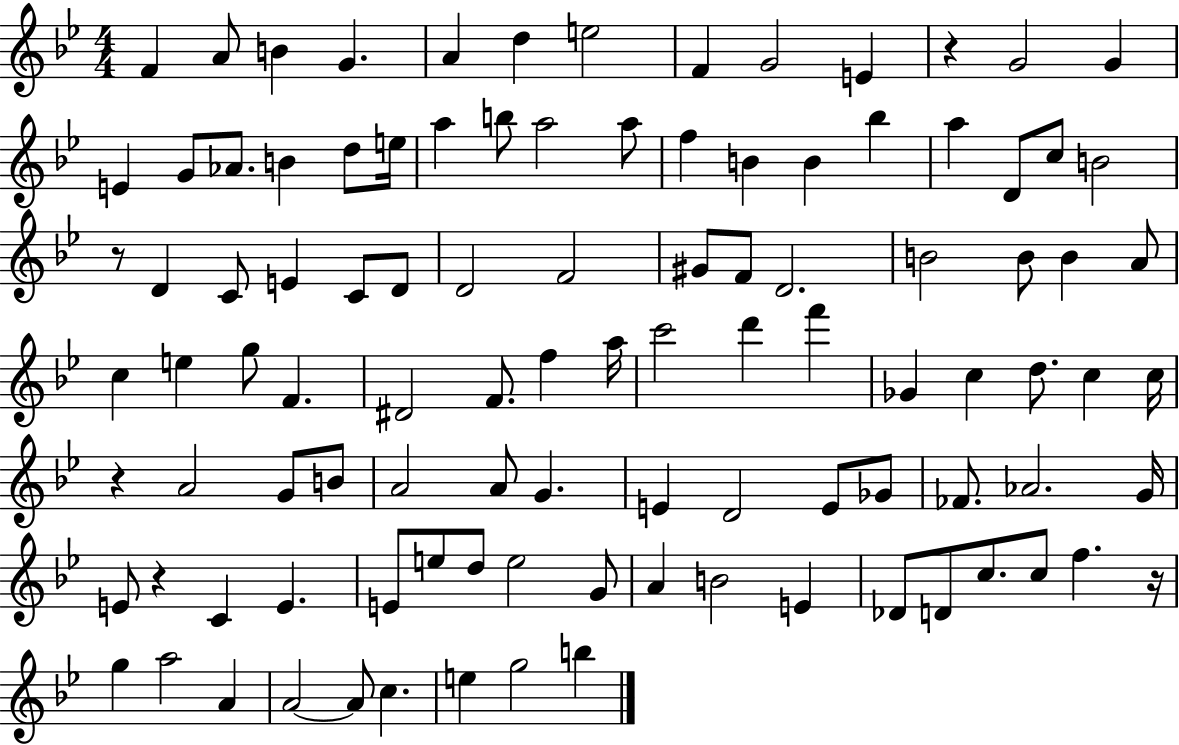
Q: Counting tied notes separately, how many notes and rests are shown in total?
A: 103